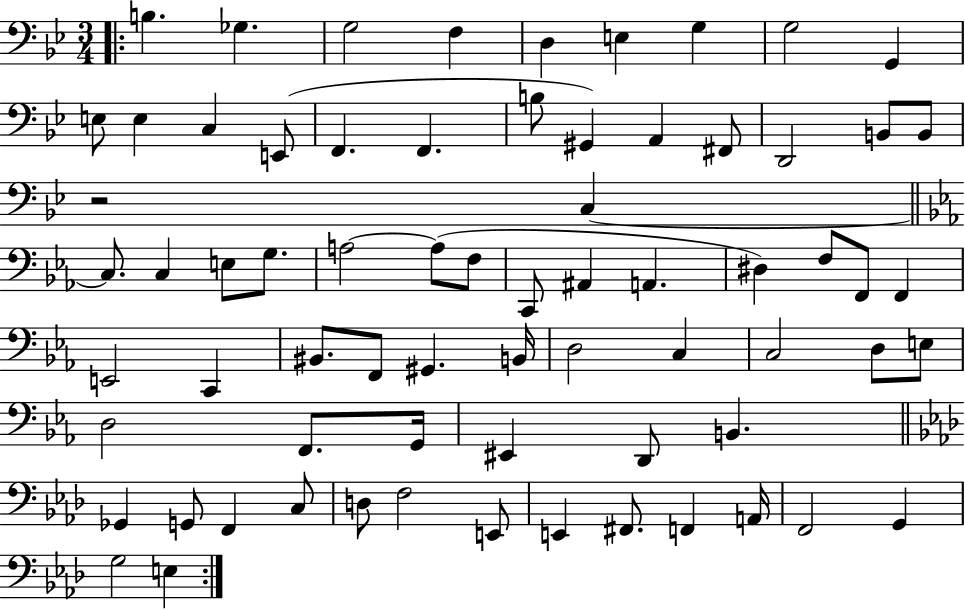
B3/q. Gb3/q. G3/h F3/q D3/q E3/q G3/q G3/h G2/q E3/e E3/q C3/q E2/e F2/q. F2/q. B3/e G#2/q A2/q F#2/e D2/h B2/e B2/e R/h C3/q C3/e. C3/q E3/e G3/e. A3/h A3/e F3/e C2/e A#2/q A2/q. D#3/q F3/e F2/e F2/q E2/h C2/q B#2/e. F2/e G#2/q. B2/s D3/h C3/q C3/h D3/e E3/e D3/h F2/e. G2/s E#2/q D2/e B2/q. Gb2/q G2/e F2/q C3/e D3/e F3/h E2/e E2/q F#2/e. F2/q A2/s F2/h G2/q G3/h E3/q